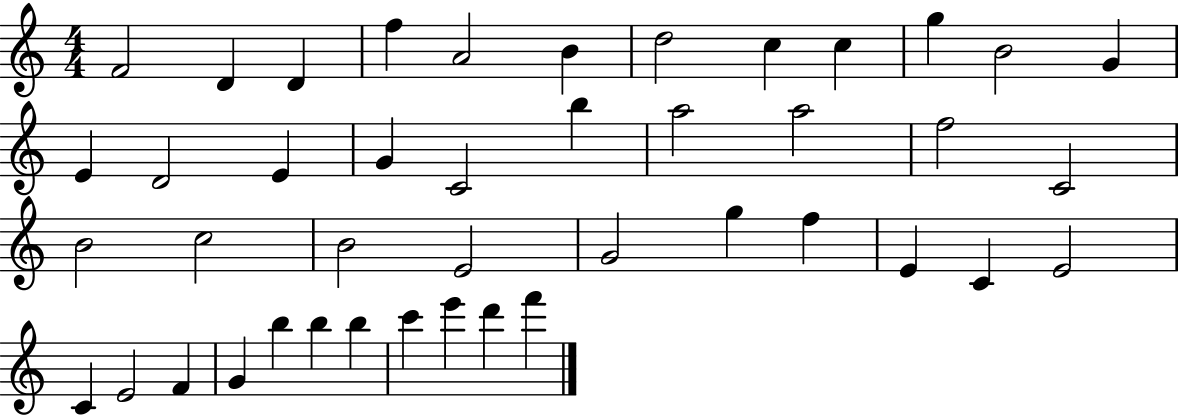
F4/h D4/q D4/q F5/q A4/h B4/q D5/h C5/q C5/q G5/q B4/h G4/q E4/q D4/h E4/q G4/q C4/h B5/q A5/h A5/h F5/h C4/h B4/h C5/h B4/h E4/h G4/h G5/q F5/q E4/q C4/q E4/h C4/q E4/h F4/q G4/q B5/q B5/q B5/q C6/q E6/q D6/q F6/q